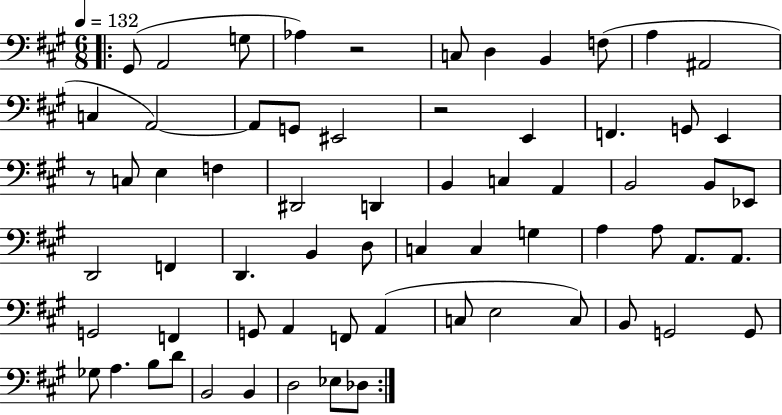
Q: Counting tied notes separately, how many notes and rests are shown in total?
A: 66